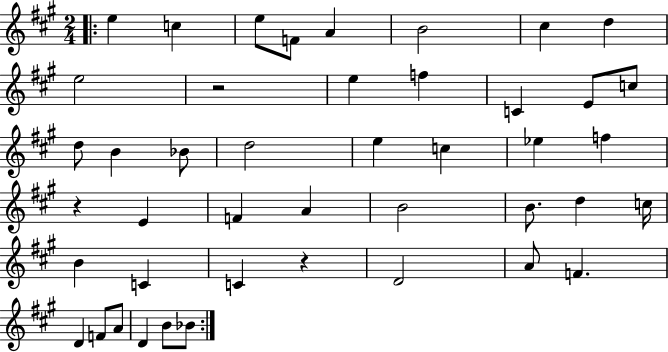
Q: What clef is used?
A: treble